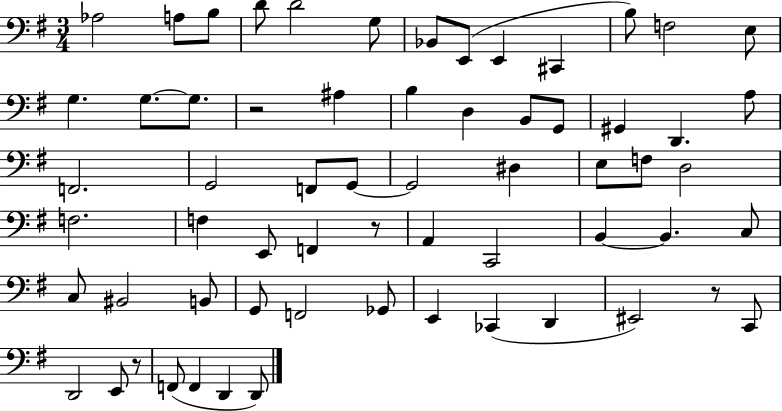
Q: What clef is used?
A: bass